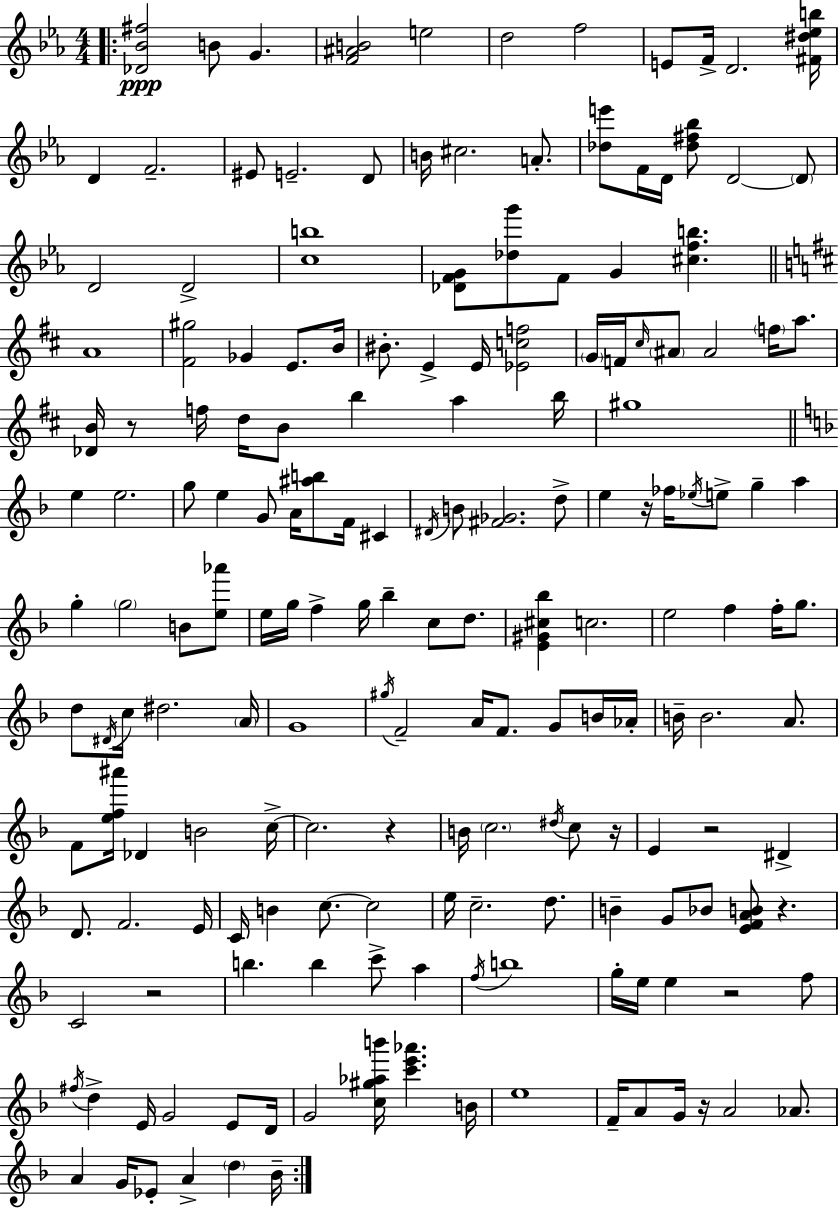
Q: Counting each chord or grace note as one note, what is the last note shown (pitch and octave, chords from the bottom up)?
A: Bb4